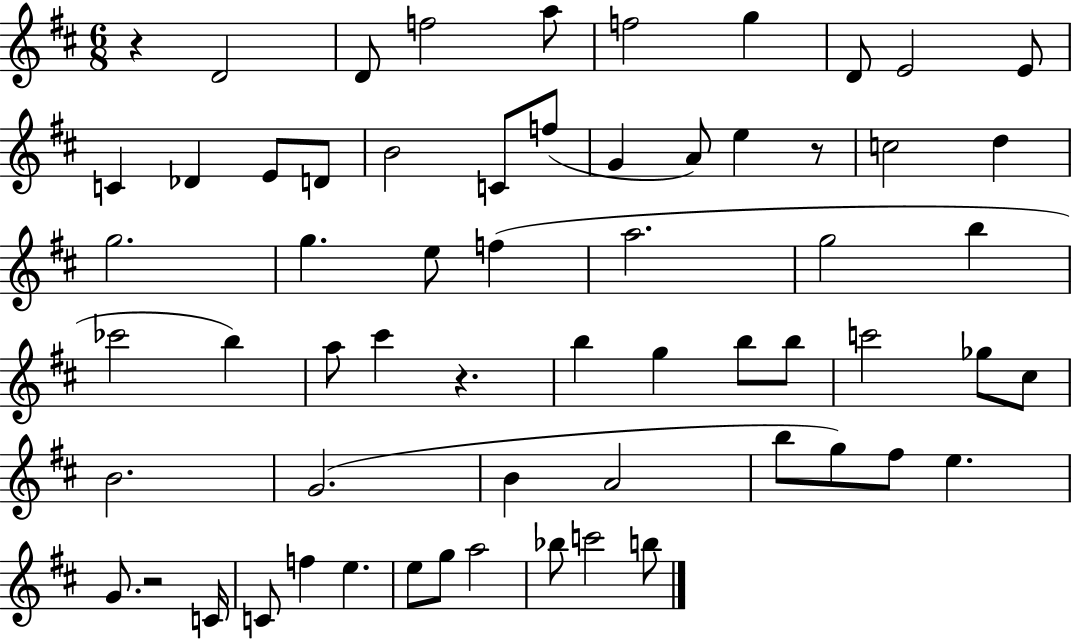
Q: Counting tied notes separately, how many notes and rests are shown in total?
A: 62